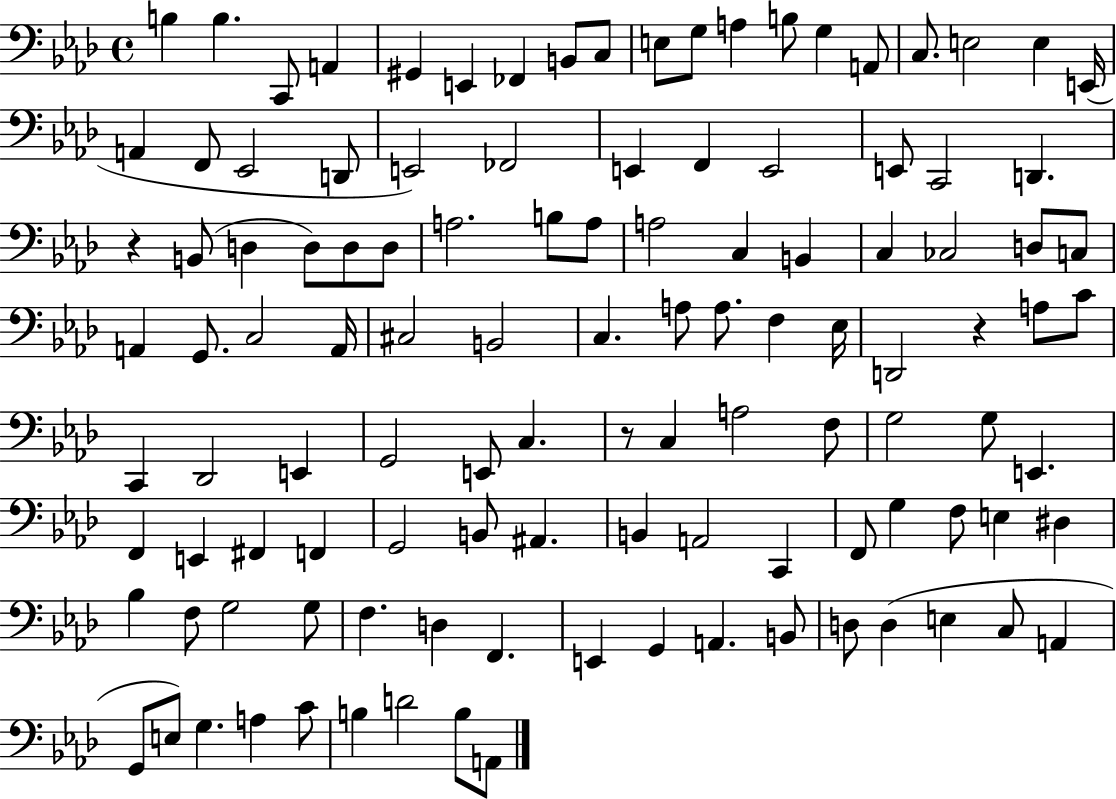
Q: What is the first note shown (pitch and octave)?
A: B3